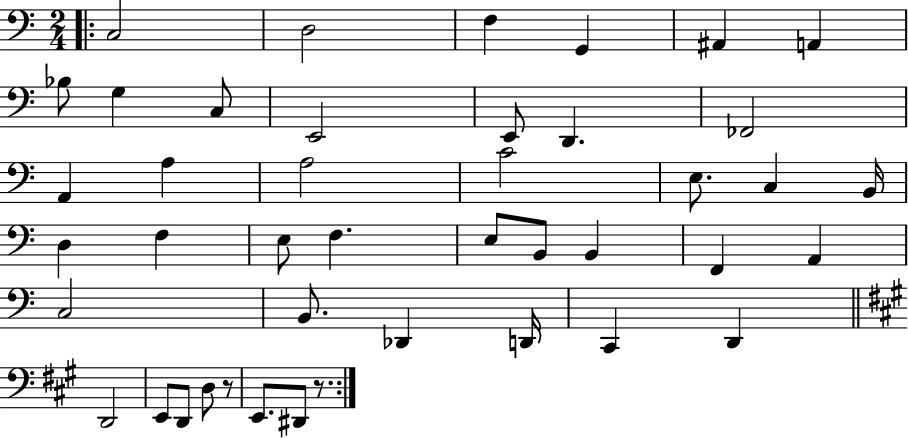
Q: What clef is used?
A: bass